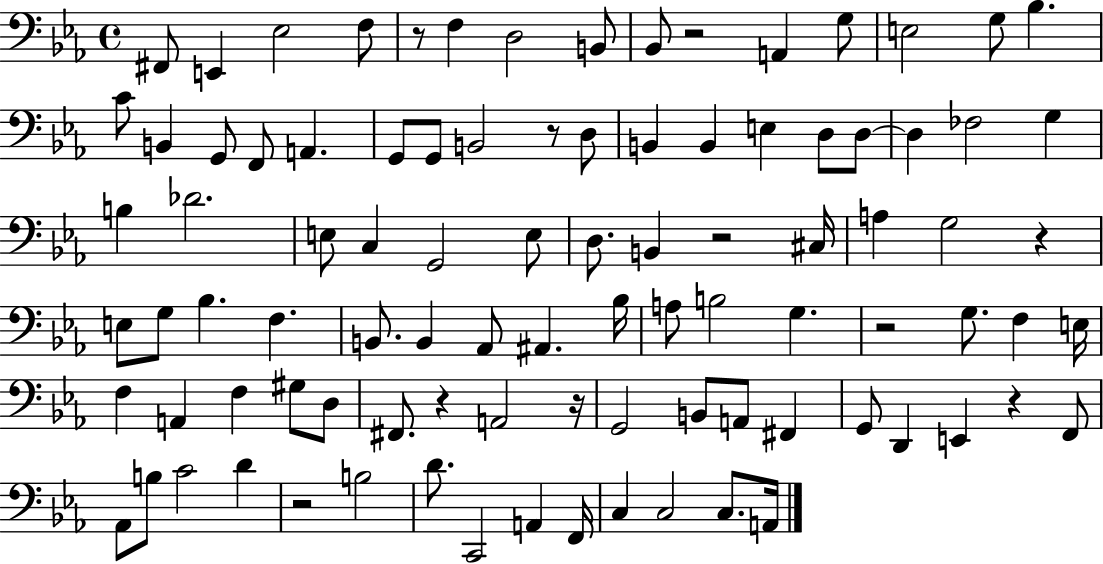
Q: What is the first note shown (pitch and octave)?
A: F#2